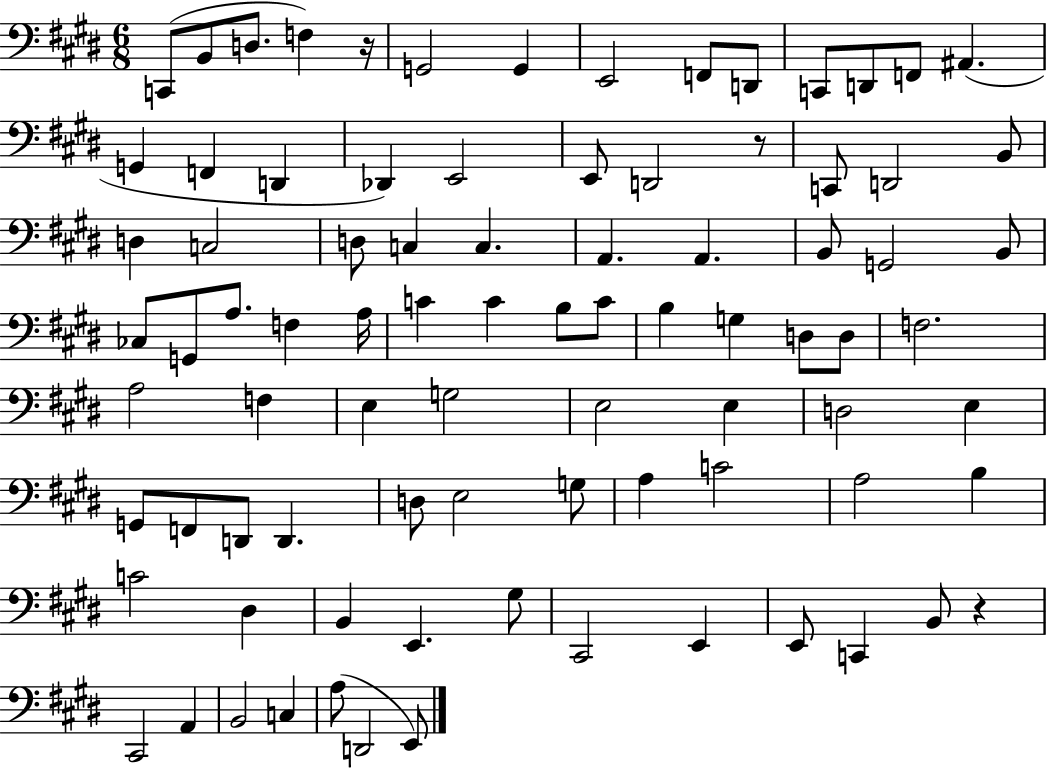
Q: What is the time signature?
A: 6/8